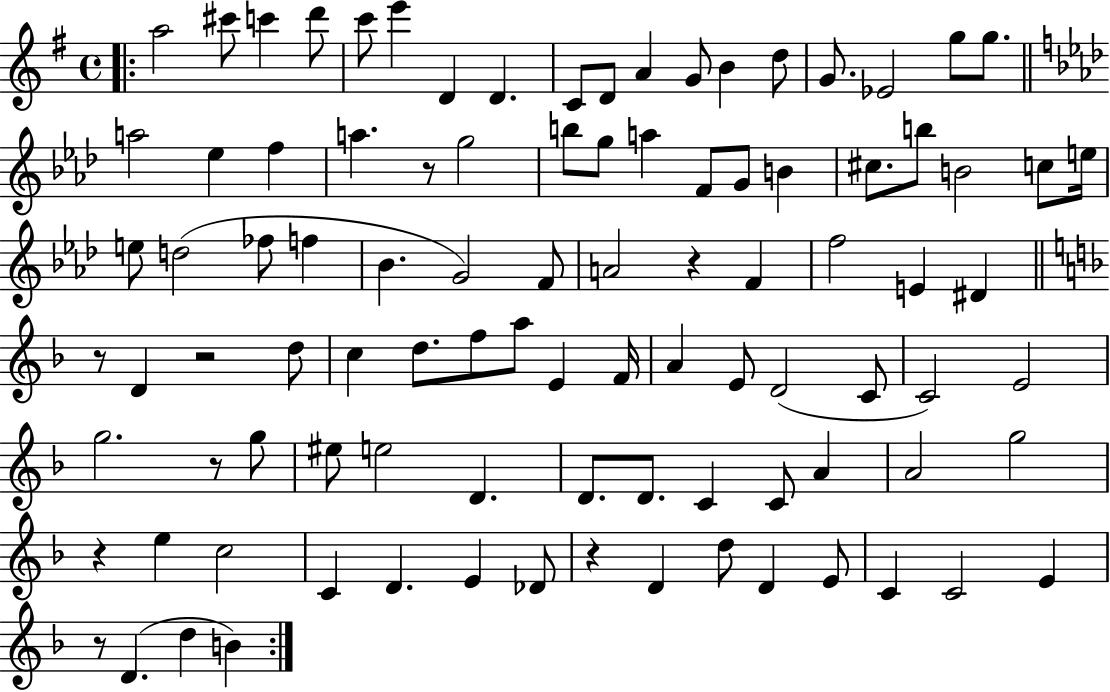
X:1
T:
M:C
L:1/8
K:G
|: a4 ^c' =c'2 d' | c' e'2 D2 D3 | C D A2 G B2 d | G3/2 _E4 g g3/2 ||
K:Ab
=a4 e2 f2 | =a3 z g4 | =b g =a2 F G =B2 | ^c3/2 =b =B4 =c =e/2 |
=e (=d4 _f =f2 | B3 G4) F | =A4 z2 F2 | f4 =E2 ^D2 ||
K:F
z D2 z4 d | c2 d3/2 f a E2 F/2 | A2 E (D4 C | C4) E4 |
g6 z g | ^e =e4 D3 | D3/2 D3/2 C2 C A2 | A4 g4 |
z2 e2 c4 | C2 D3 E2 _D | z2 D2 d D2 E | C2 C4 E2 |
z (D3 d2 =B2) :|